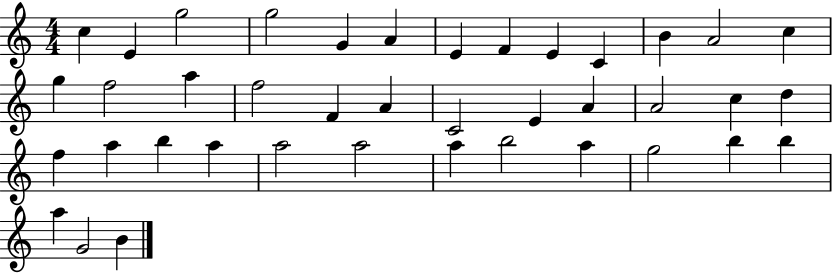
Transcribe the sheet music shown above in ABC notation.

X:1
T:
M:4/4
L:1/8
K:C
c2 E2 g4 | g4 G2 A2 | E2 F2 E2 C2 | B2 A4 c2 |
g2 f4 a2 | f4 F2 A2 | C4 E2 A2 | A4 c2 d2 |
f2 a2 b2 a2 | a4 a4 | a2 b4 a2 | g4 b2 b2 |
a2 G4 B2 |]